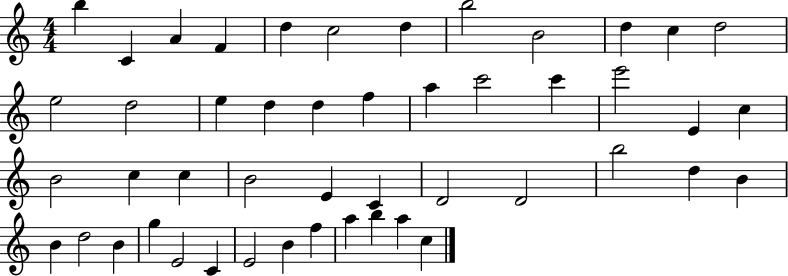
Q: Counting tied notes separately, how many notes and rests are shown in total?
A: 48